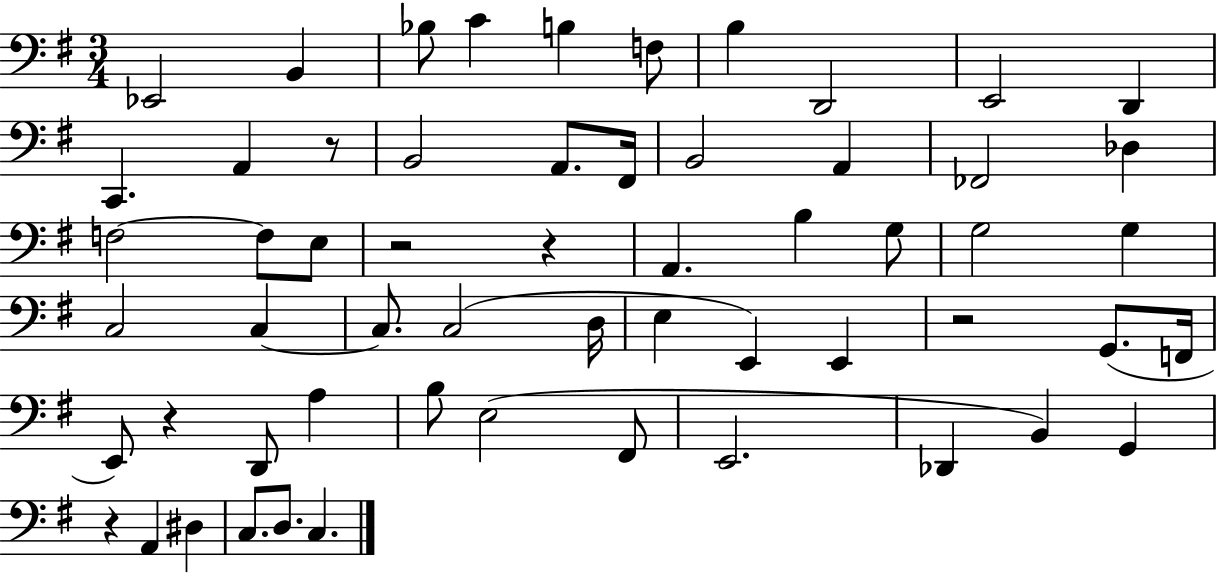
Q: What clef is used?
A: bass